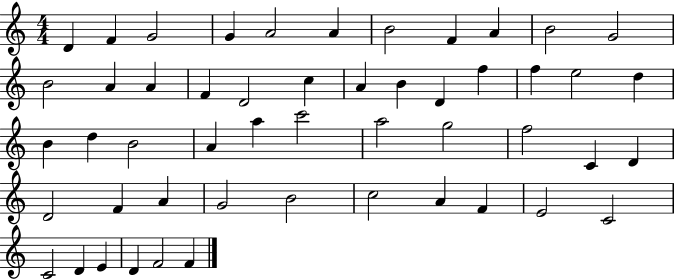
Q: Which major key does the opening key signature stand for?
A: C major